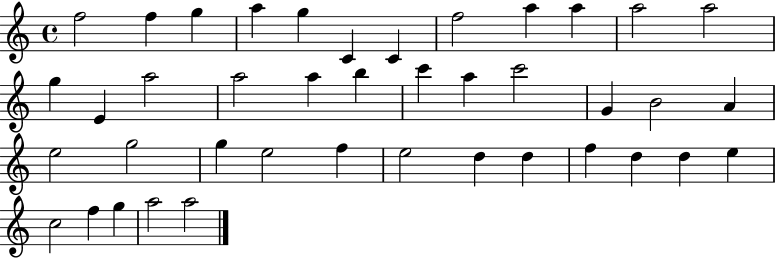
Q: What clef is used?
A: treble